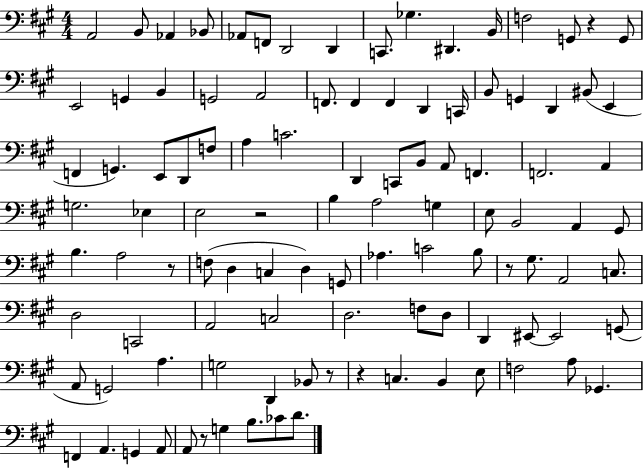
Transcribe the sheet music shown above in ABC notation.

X:1
T:
M:4/4
L:1/8
K:A clef=bass
A,,4 B,, _A,,2 _B,, | _A,, =F,, D,,4 D,,2 | =C,,3/2 _G,3 ^D,,3 B,,/2 | =F,4 =G,, z2 =G,, |
E,,4 =G,,2 B,,2 | =G,,4 A,,4 | =F,,3/2 =F,,2 =F,,2 D,,2 =C,,/2 | B,, =G,,2 D,,2 (^B,, E,,2 |
=F,,2 =G,,3) E,, D,, =F, | A,2 =C6 | D,,2 =C,, B,, A,, =F,,3 | =F,,6 A,,2 |
=G,6 _E,2 | E,4 z4 | B,2 A,4 =G,2 | E, B,,4 A,,2 G,, |
B,3 A,4 z | (=F, D,2 =C,2 D,2) =G,, | _A,3 =C4 B, | z G,3/2 A,,4 =C,3/2 |
D,4 =C,,4 | A,,4 =C,4 | D,6 =F, D, | D,,2 ^E,,- ^E,,4 (=G,, |
A,, =G,,4) A,3 | =G,4 D,,2 _B,, z | z2 =C,3 B,,2 E, | =F,4 A, _G,,3 |
=F,,2 A,,3 =G,,2 A,, | A,, z =G,2 B,3/2 _C D3/2 |]